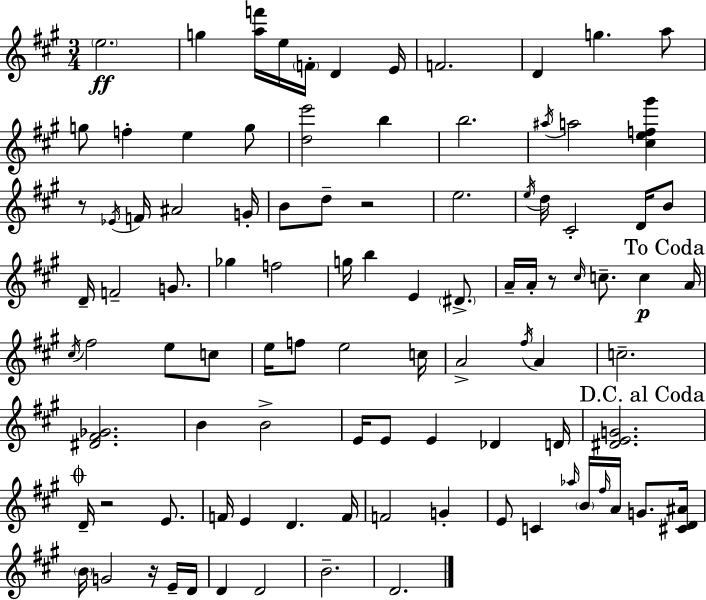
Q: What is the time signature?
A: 3/4